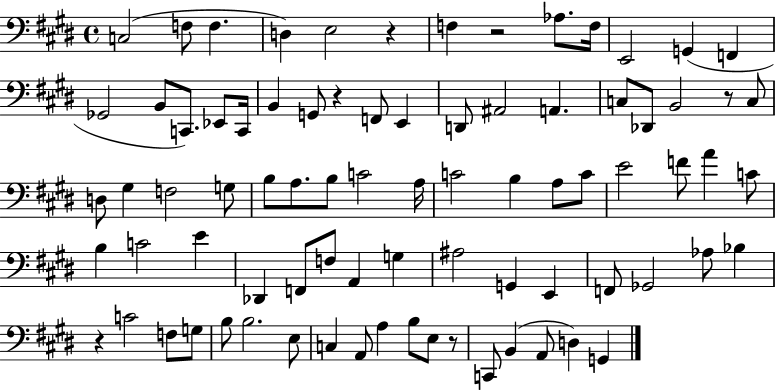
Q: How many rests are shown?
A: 6